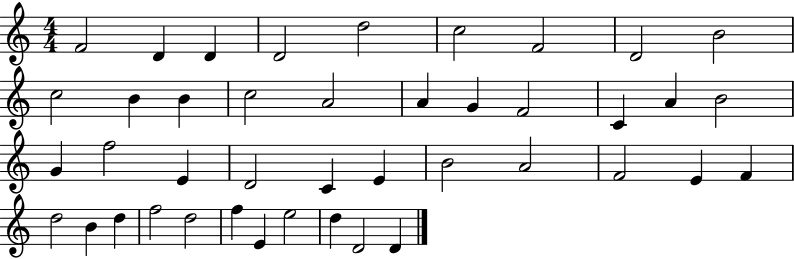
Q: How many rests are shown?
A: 0